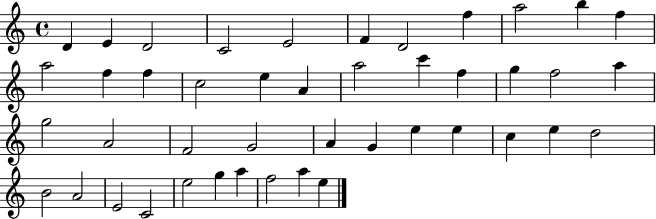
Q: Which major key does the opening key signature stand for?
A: C major